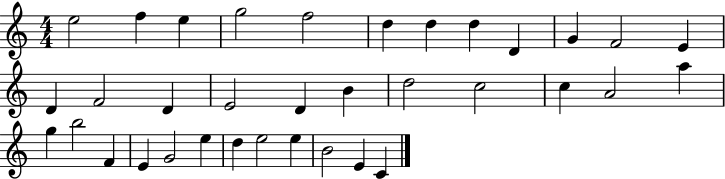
{
  \clef treble
  \numericTimeSignature
  \time 4/4
  \key c \major
  e''2 f''4 e''4 | g''2 f''2 | d''4 d''4 d''4 d'4 | g'4 f'2 e'4 | \break d'4 f'2 d'4 | e'2 d'4 b'4 | d''2 c''2 | c''4 a'2 a''4 | \break g''4 b''2 f'4 | e'4 g'2 e''4 | d''4 e''2 e''4 | b'2 e'4 c'4 | \break \bar "|."
}